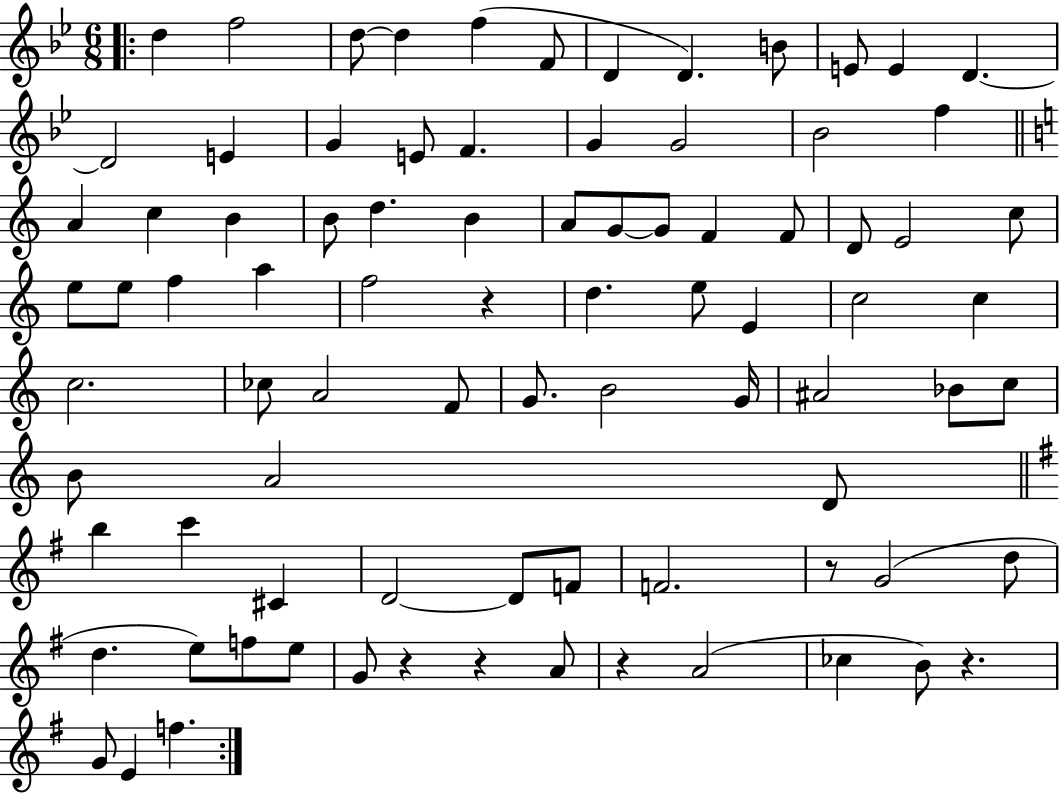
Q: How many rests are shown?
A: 6